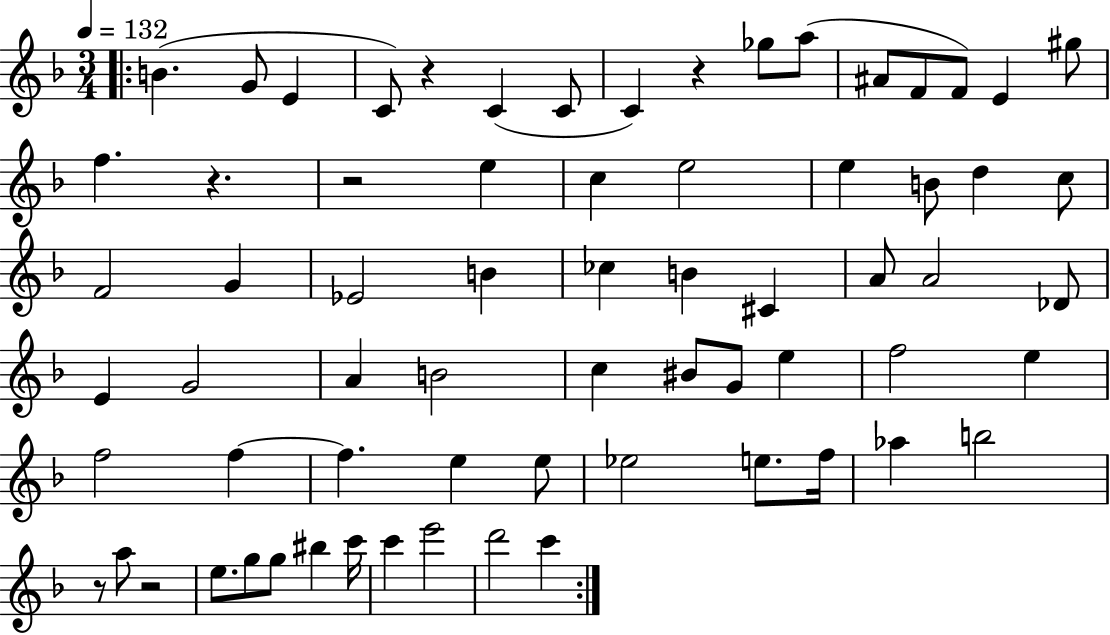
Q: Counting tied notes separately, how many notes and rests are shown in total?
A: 68